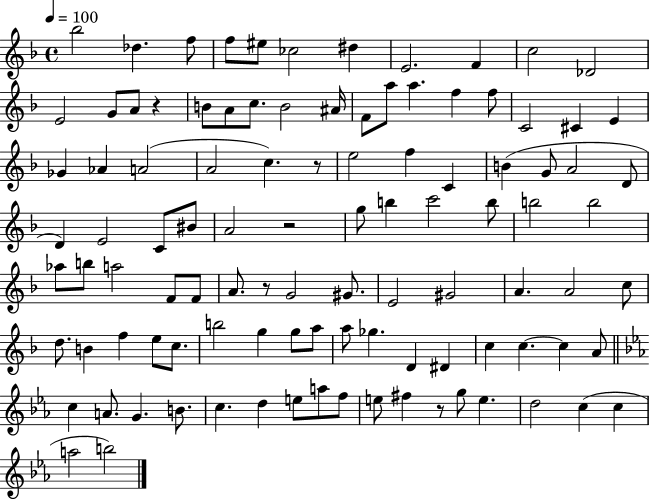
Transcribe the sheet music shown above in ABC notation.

X:1
T:
M:C
L:1/8
Q:1/4=100
K:F
b4 _d3 f | f ^e _c4 ^d2 | E6 F2 | c4 _D4 |
E4 G A z2 | =B A c3/2 =B4 ^A/2 | F a a3 f2 f | C4 ^C2 E2 |
_G2 _A2 (=A4 | A4 c3) z | e4 f2 C2 | (=B2 G A4 D |
D2) E4 C ^B | A4 z4 | g =b2 c'4 =b | =b4 =b4 |
_a =b =a4 F F | A3/2 z G4 ^G3/2 | E4 ^G4 | A3 A4 c |
d3/2 =B2 f2 e c3/2 | =b4 g2 g a | a _g3 D2 ^D2 | c2 c3- c2 A ||
K:Cm
c2 =A3/2 G3 =B3/2 | c3 d2 =e =a f | =e ^f2 z g =e3 | d4 (c2 c2 |
=a4 =b4) |]